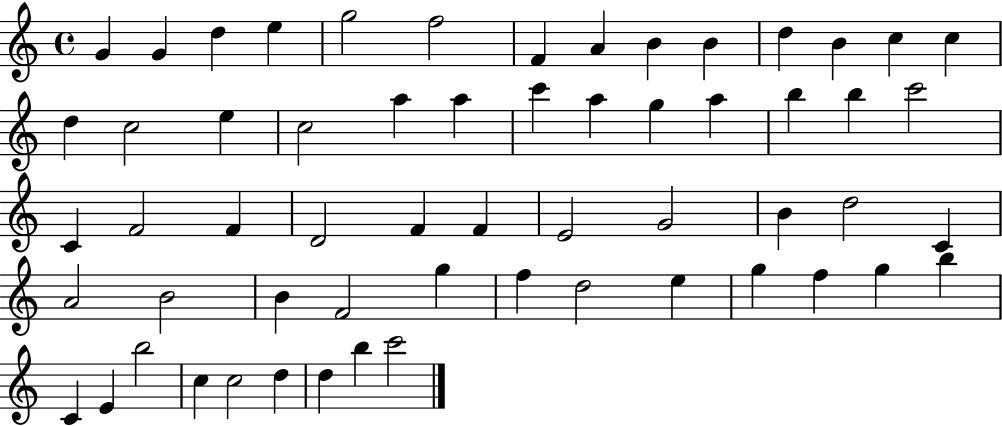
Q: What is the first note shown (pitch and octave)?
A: G4